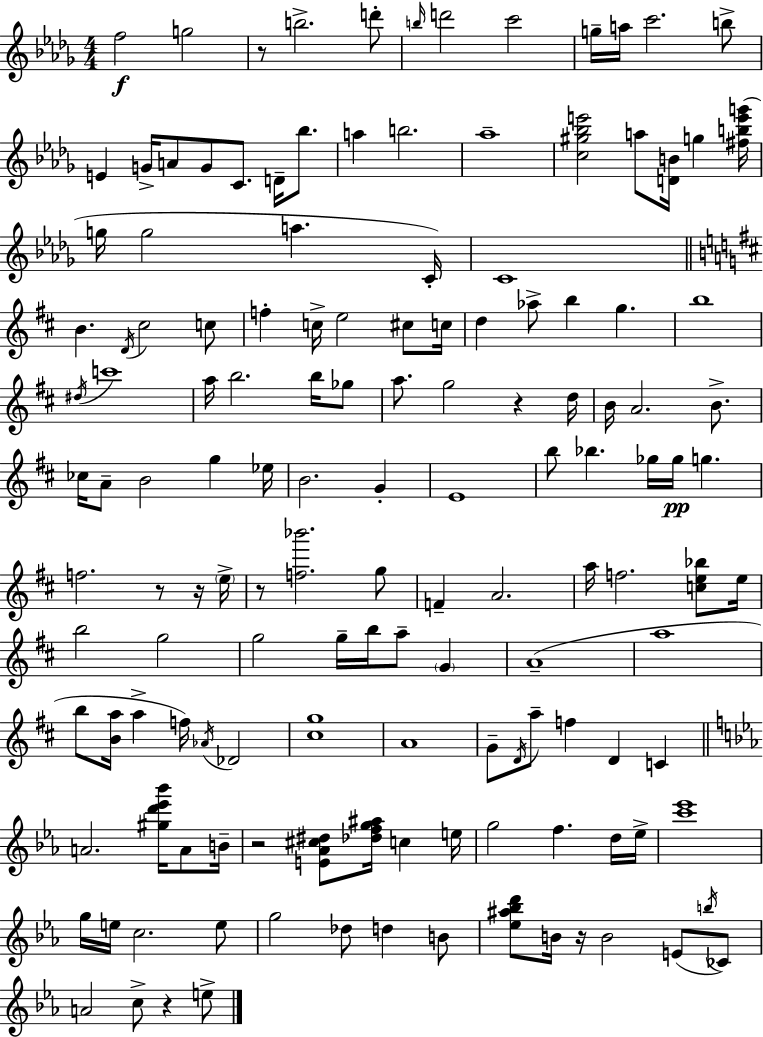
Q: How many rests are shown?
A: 8